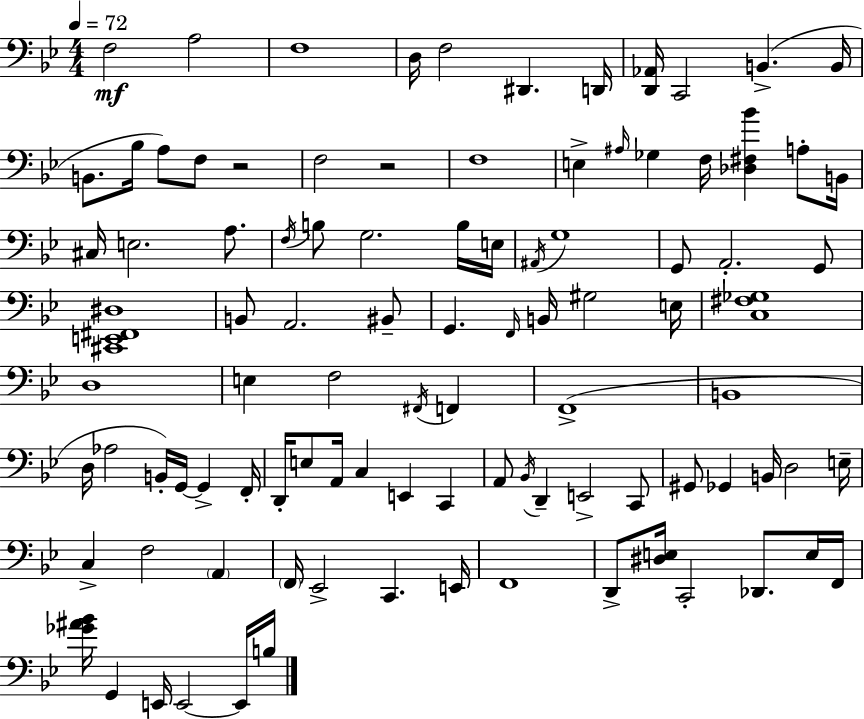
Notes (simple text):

F3/h A3/h F3/w D3/s F3/h D#2/q. D2/s [D2,Ab2]/s C2/h B2/q. B2/s B2/e. Bb3/s A3/e F3/e R/h F3/h R/h F3/w E3/q {A#3/s} Gb3/q F3/s [Db3,F#3,Bb4]/q A3/e B2/s C#3/s E3/h. A3/e. {F3/s} B3/e G3/h. B3/s E3/s {A#2/s} G3/w G2/e A2/h. G2/e [C#2,E2,F#2,D#3]/w B2/e A2/h. B#2/e G2/q. {F2/s} B2/s G#3/h E3/s [C3,F#3,Gb3]/w D3/w E3/q F3/h {F#2/s} F2/q F2/w B2/w D3/s Ab3/h B2/s G2/s G2/q F2/s D2/s E3/e A2/s C3/q E2/q C2/q A2/e {Bb2/s} D2/q E2/h C2/e G#2/e Gb2/q B2/s D3/h E3/s C3/q F3/h A2/q F2/s Eb2/h C2/q. E2/s F2/w D2/e [D#3,E3]/s C2/h Db2/e. E3/s F2/s [Gb4,A#4,Bb4]/s G2/q E2/s E2/h E2/s B3/s